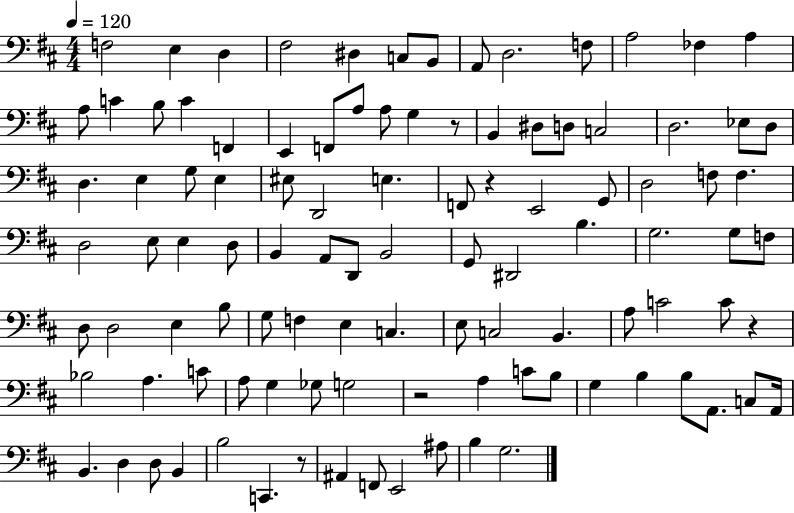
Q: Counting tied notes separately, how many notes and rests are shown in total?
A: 104